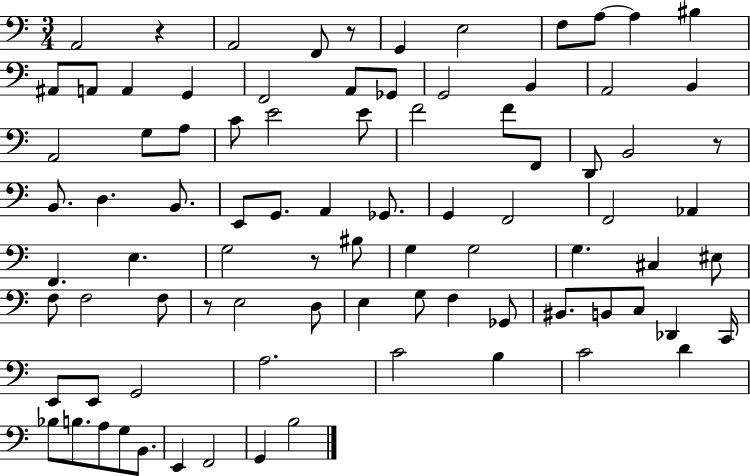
{
  \clef bass
  \numericTimeSignature
  \time 3/4
  \key c \major
  a,2 r4 | a,2 f,8 r8 | g,4 e2 | f8 a8~ a4 bis4 | \break ais,8 a,8 a,4 g,4 | f,2 a,8 ges,8 | g,2 b,4 | a,2 b,4 | \break a,2 g8 a8 | c'8 e'2 e'8 | f'2 f'8 f,8 | d,8 b,2 r8 | \break b,8. d4. b,8. | e,8 g,8. a,4 ges,8. | g,4 f,2 | f,2 aes,4 | \break f,4. e4. | g2 r8 bis8 | g4 g2 | g4. cis4 eis8 | \break f8 f2 f8 | r8 e2 d8 | e4 g8 f4 ges,8 | bis,8. b,8 c8 des,4 c,16 | \break e,8 e,8 g,2 | a2. | c'2 b4 | c'2 d'4 | \break bes8 b8. a8 g8 b,8. | e,4 f,2 | g,4 b2 | \bar "|."
}